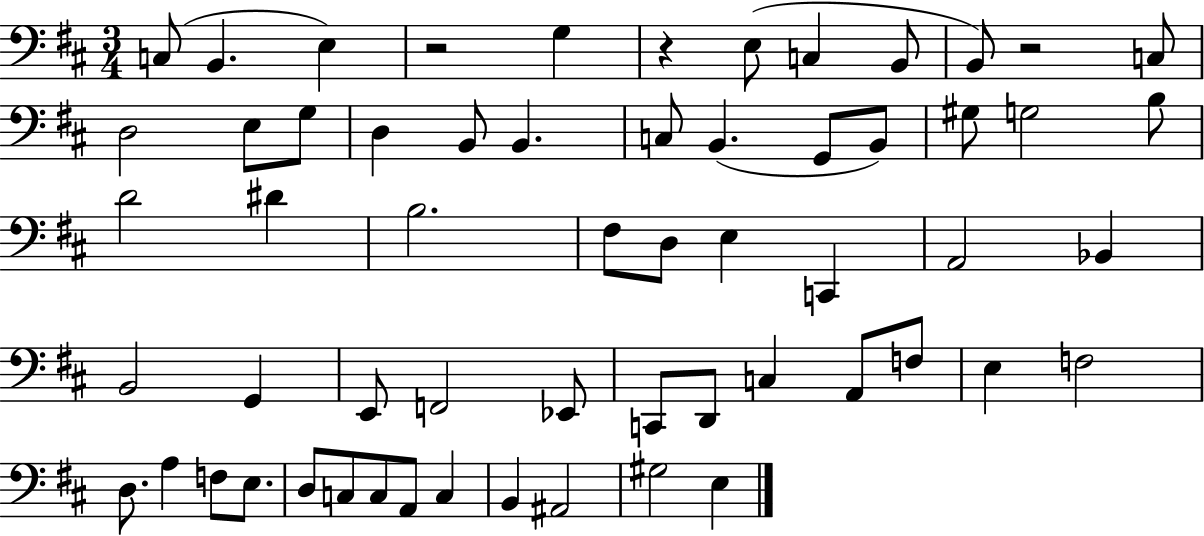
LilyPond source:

{
  \clef bass
  \numericTimeSignature
  \time 3/4
  \key d \major
  c8( b,4. e4) | r2 g4 | r4 e8( c4 b,8 | b,8) r2 c8 | \break d2 e8 g8 | d4 b,8 b,4. | c8 b,4.( g,8 b,8) | gis8 g2 b8 | \break d'2 dis'4 | b2. | fis8 d8 e4 c,4 | a,2 bes,4 | \break b,2 g,4 | e,8 f,2 ees,8 | c,8 d,8 c4 a,8 f8 | e4 f2 | \break d8. a4 f8 e8. | d8 c8 c8 a,8 c4 | b,4 ais,2 | gis2 e4 | \break \bar "|."
}